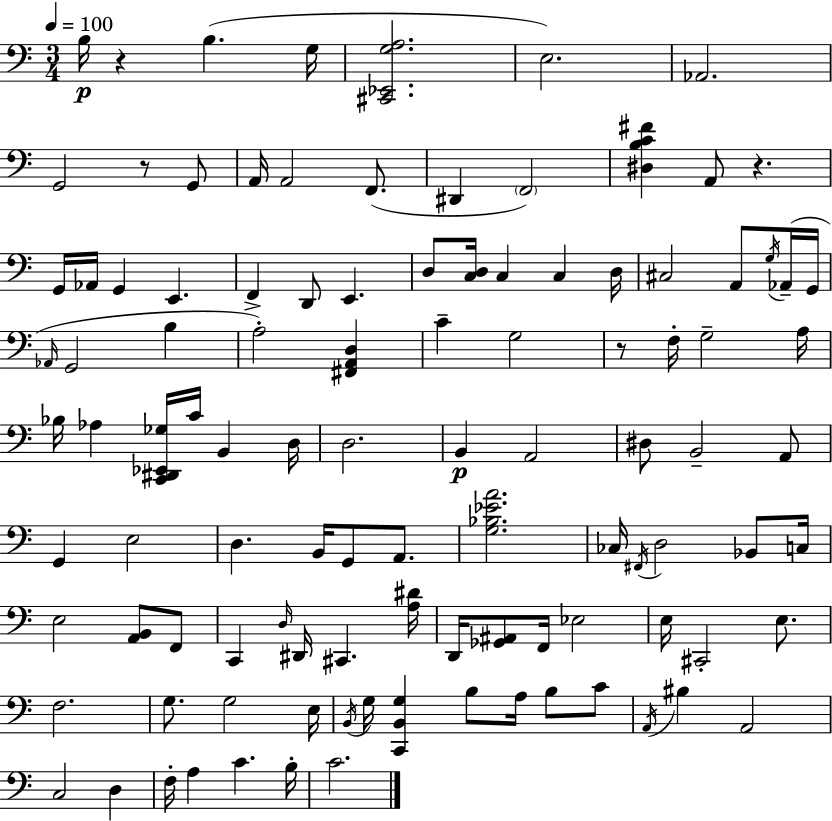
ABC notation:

X:1
T:
M:3/4
L:1/8
Q:1/4=100
K:Am clef=bass
!p!B,/2 z2 (B,3 G,/2 | [^C,,_E,,G,A,]6 | E,6) | _A,,6 |
G,,4 z G,, | A,,/2 A,,4 (F,,3/2 | ^D,,2 F,,4) | [^D,B,C^F]2 A,, z3 |
G,,/2 _A,,/2 G,,2 E,,3 | !accent!F,,2 D,, E,,3 | D, [C,D,]/2 C,2 C,2 D,/2 | ^C,4 A,, {/G,/2} (!tenuto!_A,,/2 G,,/2 |
{_A,,/2} G,,4 B,2 | .A,4) [^F,,A,,D,]2 | !tenuto!C2 G,4 | z .F,/2 !tenuto!G,4 A,/2 |
_B,/2 _A,2 [C,,^D,,_E,,_G,]/2 C/2 =B,,2 =D,/2 | D,6 | !p!B,,2 A,,4 | ^D, !tenuto!B,,4 A,, |
G,,2 E,4 | D,3 B,,/2 G,, A,,3/2 | [G,_B,_EA]6 | _C,/2 {/^F,,/2} D,4 _B,, =C,/2 |
E,4 [A,,B,,] F,, | C,,2 {D,/2} ^D,,/2 ^C,,3 [A,^D]/2 | D,,/2 [_G,,^A,,] F,,/2 _E,4 | E,/2 .^C,,4 E,3/2 |
F,6 | G,3/2 G,4 E,/2 | {/B,,/2} G,/2 [C,,B,,G,]2 B, A,/2 B, C | {/A,,/2} ^B,2 A,,4 |
C,4 D,2 | .F,/2 A,2 C3 .B,/2 | C6 |]